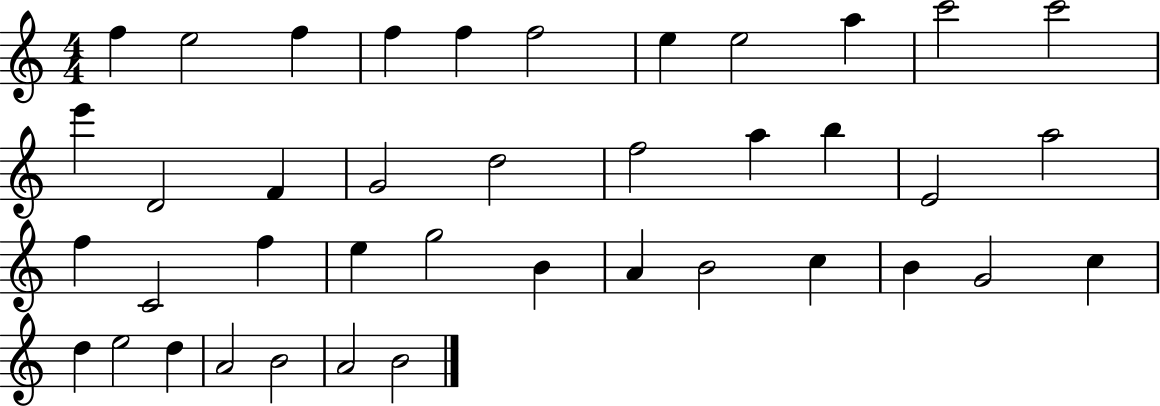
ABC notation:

X:1
T:
M:4/4
L:1/8
K:C
f2 e4 f2 | f2 f2 f4 | e2 e4 a2 | c'4 c'4 |
e'2 D4 F2 | G4 d4 | f4 a2 b2 | E4 a4 |
f2 C4 f2 | e2 g4 B2 | A2 B4 c2 | B2 G4 c2 |
d2 e4 d2 | A4 B4 | A4 B4 |]